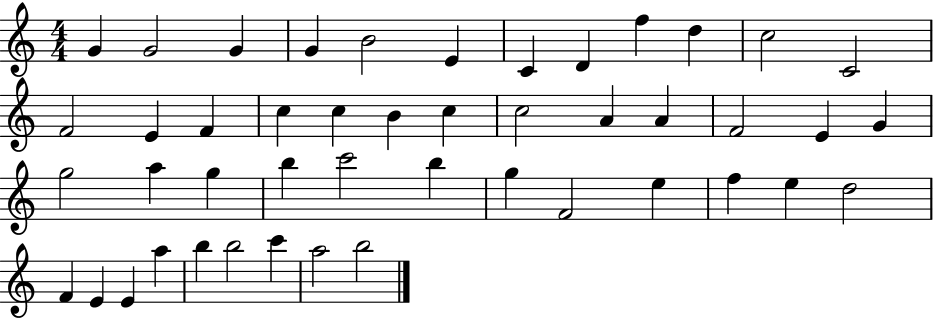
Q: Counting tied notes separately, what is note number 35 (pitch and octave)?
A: F5